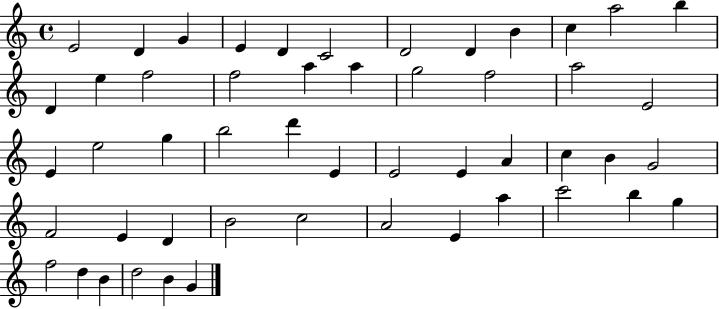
E4/h D4/q G4/q E4/q D4/q C4/h D4/h D4/q B4/q C5/q A5/h B5/q D4/q E5/q F5/h F5/h A5/q A5/q G5/h F5/h A5/h E4/h E4/q E5/h G5/q B5/h D6/q E4/q E4/h E4/q A4/q C5/q B4/q G4/h F4/h E4/q D4/q B4/h C5/h A4/h E4/q A5/q C6/h B5/q G5/q F5/h D5/q B4/q D5/h B4/q G4/q